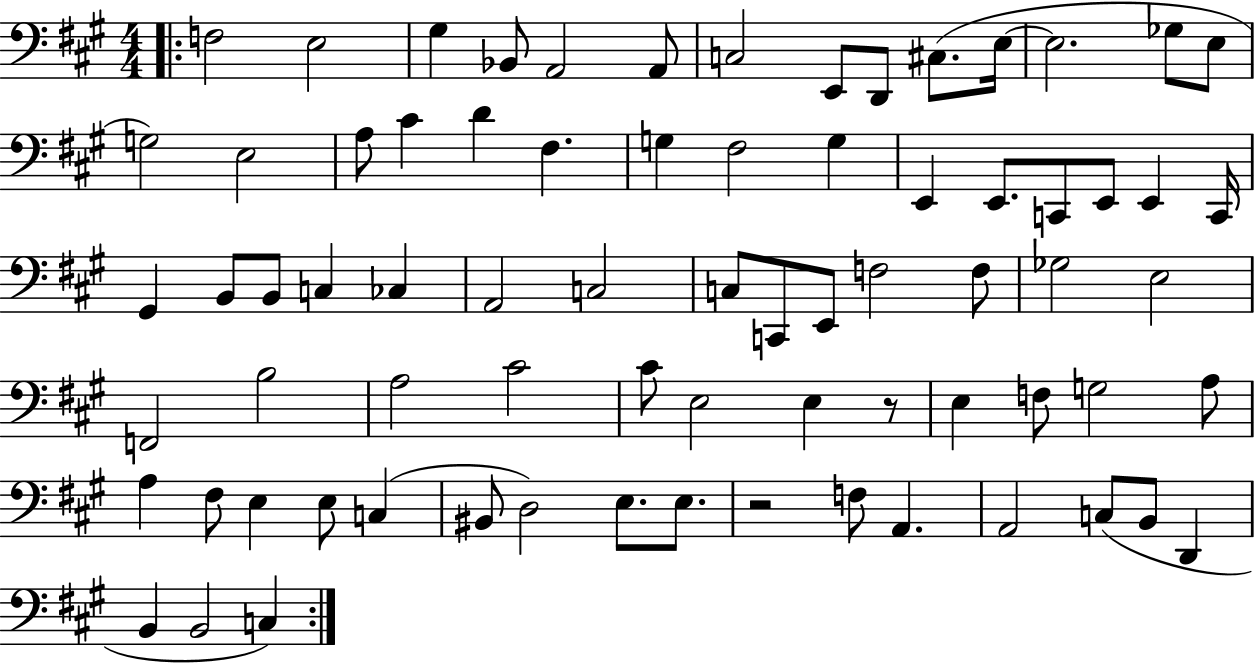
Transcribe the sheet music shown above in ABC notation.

X:1
T:
M:4/4
L:1/8
K:A clef=bass
|: =F,4 E,4 | G,2 _B,, A,,4 A,, | =C,4 E,, D,, (^C,3/2 E,/2- | E,6 _G, E, |
=G,4) E,4 | A, C2 D2 F,3 | =G,2 F,4 =G,2 | E,,2 E,,3/2 =C,, E,, E,,2 =C,,/2 |
G,,2 B,, B,, =C,2 _C,2 | A,,4 =C,4 | =C, =C,, E,, =F,4 =F, | _G,4 E,4 |
=F,,4 B,4 | A,4 C4 | C E,4 E,2 z | E,2 =F, =G,4 A, |
A,2 F, E,2 E, (=C,2 | ^B,, D,4) E,3/2 E,3/2 | z4 =F, A,,3 | A,,4 (=C, B,, D,,2 |
B,,2 B,,4 =C,2) :|